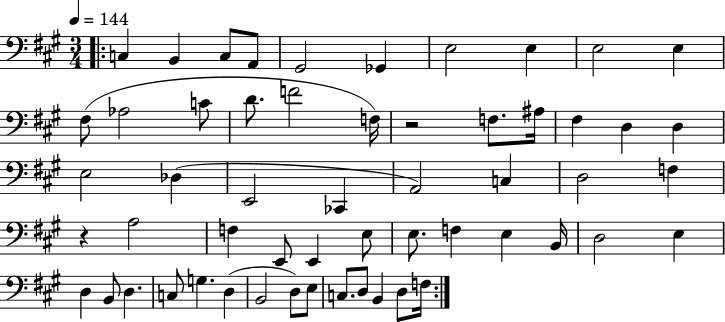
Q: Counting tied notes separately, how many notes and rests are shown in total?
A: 56